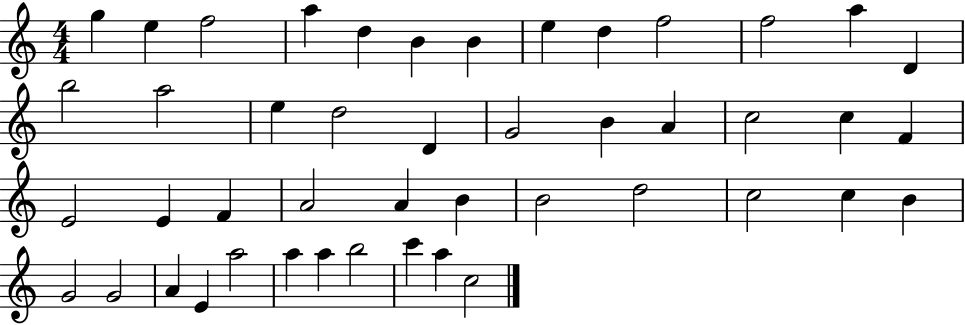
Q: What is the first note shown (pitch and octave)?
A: G5